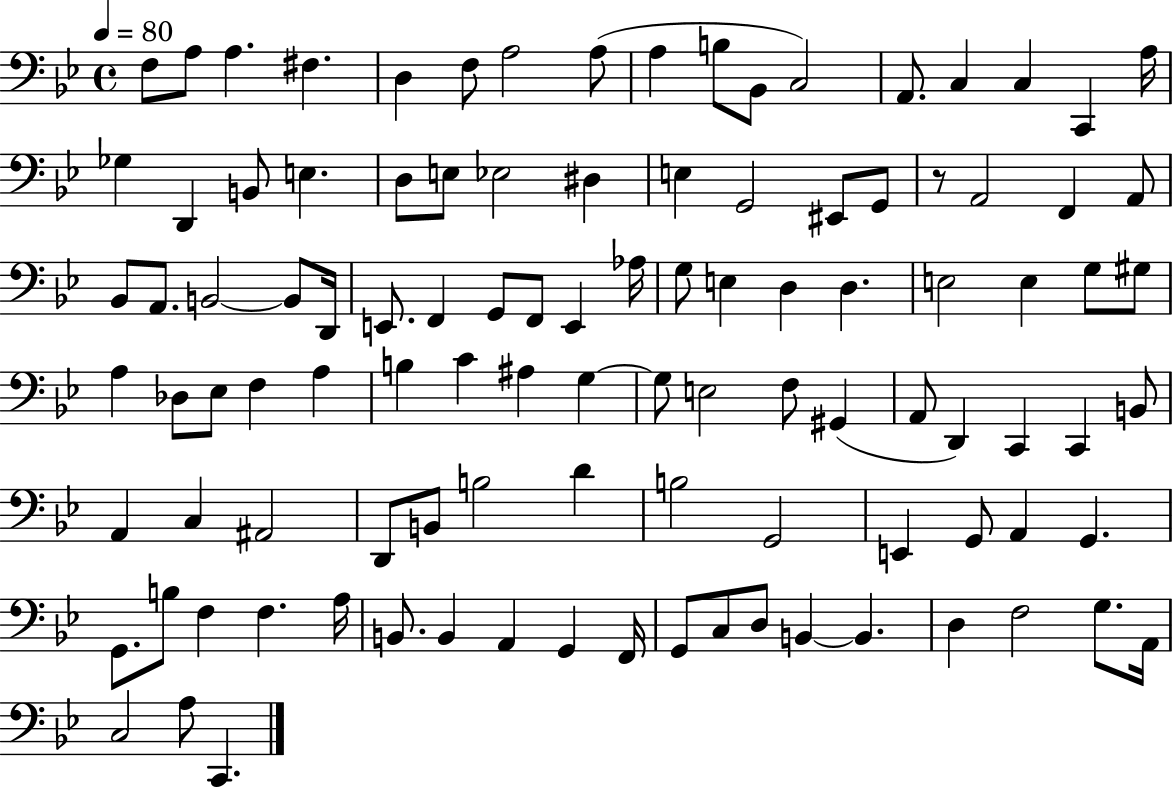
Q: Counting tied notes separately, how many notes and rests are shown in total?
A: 105